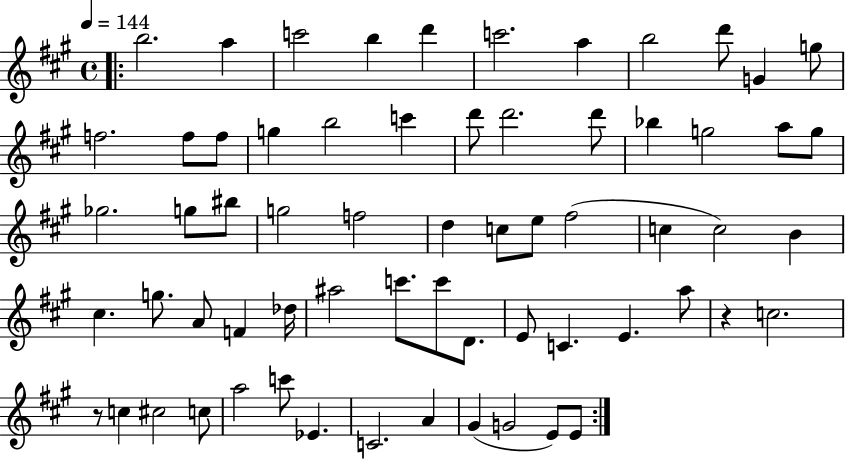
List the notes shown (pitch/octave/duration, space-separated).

B5/h. A5/q C6/h B5/q D6/q C6/h. A5/q B5/h D6/e G4/q G5/e F5/h. F5/e F5/e G5/q B5/h C6/q D6/e D6/h. D6/e Bb5/q G5/h A5/e G5/e Gb5/h. G5/e B#5/e G5/h F5/h D5/q C5/e E5/e F#5/h C5/q C5/h B4/q C#5/q. G5/e. A4/e F4/q Db5/s A#5/h C6/e. C6/e D4/e. E4/e C4/q. E4/q. A5/e R/q C5/h. R/e C5/q C#5/h C5/e A5/h C6/e Eb4/q. C4/h. A4/q G#4/q G4/h E4/e E4/e